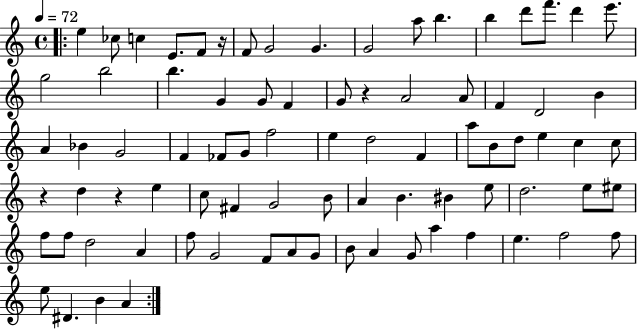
X:1
T:
M:C
L:1/8
Q:1/4=72
K:C
|: e2 _c =c2 E3/2 F z/2 | F G4 G3 | G4 a b3 | b2 d' f'3/2 d'2 e'3/2 |
g4 b4 | b3 G2 G F2 | G z2 A4 A | F2 D4 B2 |
A2 _B2 G4 | F2 _F G =f4 | e2 d4 F2 | a B d e2 c2 c |
z2 d2 z2 e2 | c ^F2 G4 B | A2 B3 ^B2 e | d6 e ^e |
f f d4 A2 | f G4 F A G | B A2 G a2 f2 | e3 f4 f |
e ^D3 B2 A2 :|